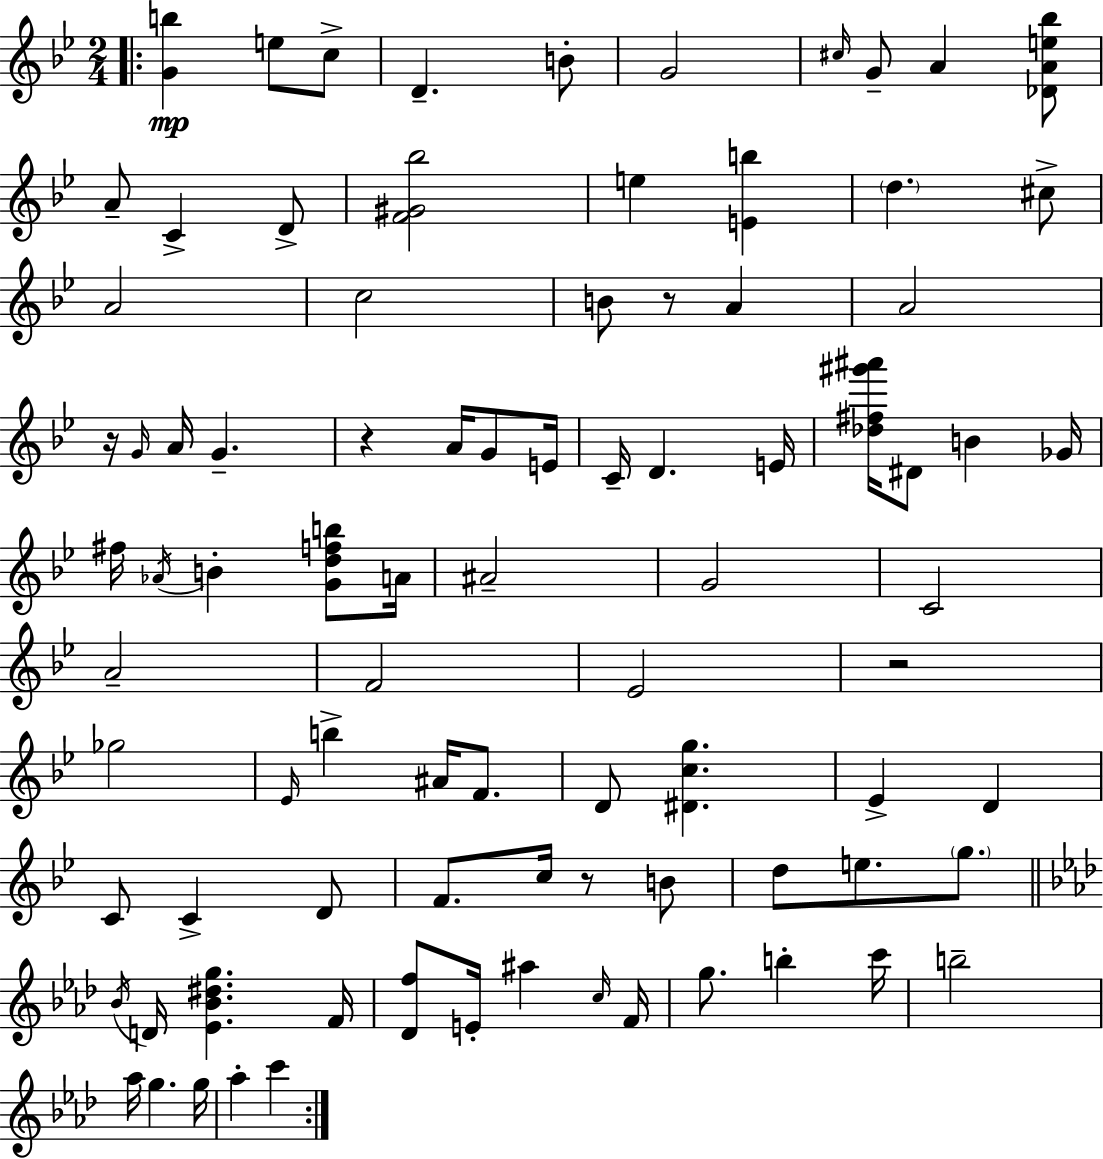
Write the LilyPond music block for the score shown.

{
  \clef treble
  \numericTimeSignature
  \time 2/4
  \key bes \major
  \repeat volta 2 { \bar ".|:" <g' b''>4\mp e''8 c''8-> | d'4.-- b'8-. | g'2 | \grace { cis''16 } g'8-- a'4 <des' a' e'' bes''>8 | \break a'8-- c'4-> d'8-> | <f' gis' bes''>2 | e''4 <e' b''>4 | \parenthesize d''4. cis''8-> | \break a'2 | c''2 | b'8 r8 a'4 | a'2 | \break r16 \grace { g'16 } a'16 g'4.-- | r4 a'16 g'8 e'16 | c'16-- d'4. e'16 | <des'' fis'' gis''' ais'''>16 dis'8 b'4 ges'16 | \break fis''16 \acciaccatura { aes'16 } b'4-. <g' d'' f'' b''>8 a'16 | ais'2-- | g'2 | c'2 | \break a'2-- | f'2 | ees'2 | r2 | \break ges''2 | \grace { ees'16 } b''4-> ais'16 f'8. | d'8 <dis' c'' g''>4. | ees'4-> d'4 | \break c'8 c'4-> d'8 | f'8. c''16 r8 b'8 | d''8 e''8. \parenthesize g''8. | \bar "||" \break \key f \minor \acciaccatura { bes'16 } d'16 <ees' bes' dis'' g''>4. f'16 | <des' f''>8 e'16-. ais''4 \grace { c''16 } f'16 | g''8. b''4-. c'''16 | b''2-- | \break aes''16 g''4. g''16 | aes''4-. c'''4 | }
}